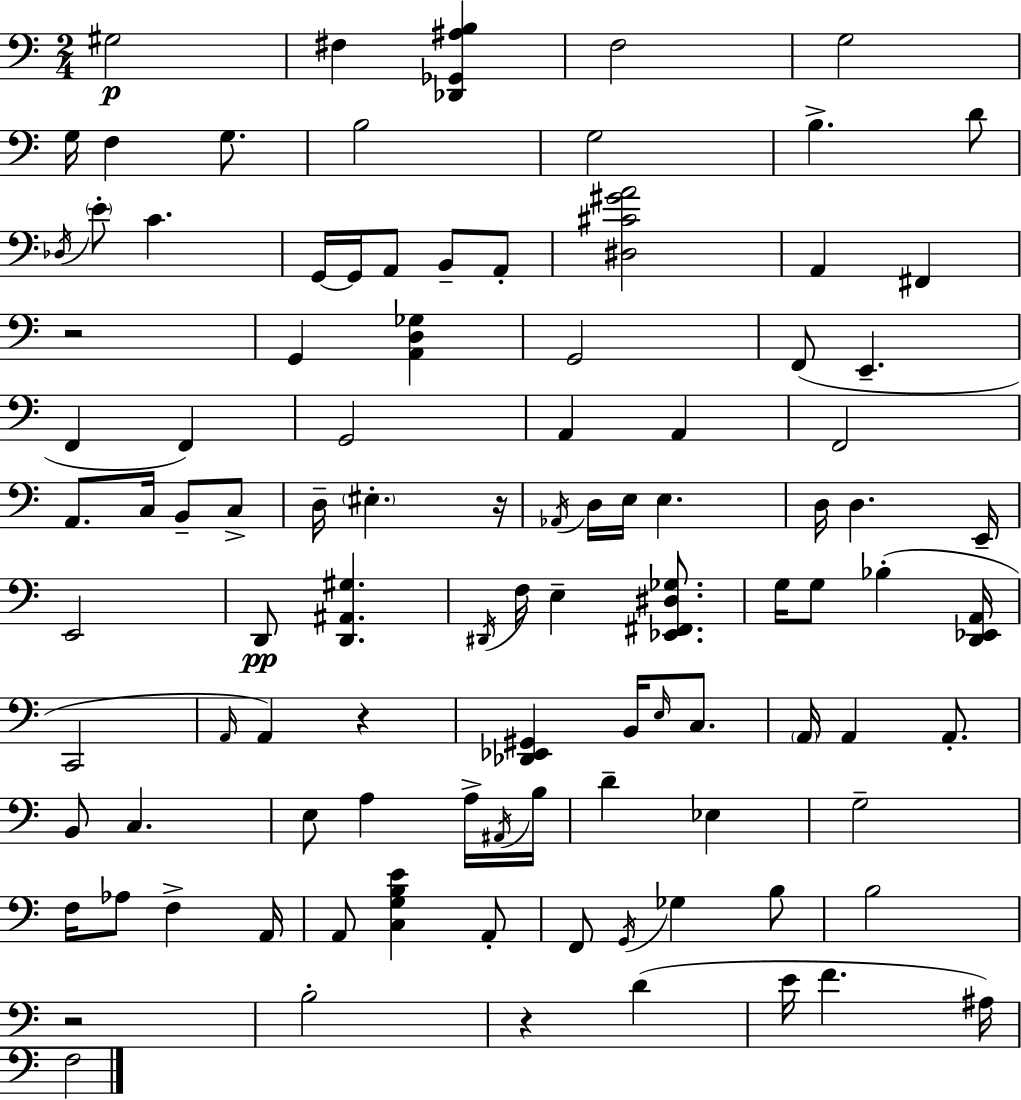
{
  \clef bass
  \numericTimeSignature
  \time 2/4
  \key c \major
  gis2\p | fis4 <des, ges, ais b>4 | f2 | g2 | \break g16 f4 g8. | b2 | g2 | b4.-> d'8 | \break \acciaccatura { des16 } \parenthesize e'8-. c'4. | g,16~ g,16 a,8 b,8-- a,8-. | <dis cis' gis' a'>2 | a,4 fis,4 | \break r2 | g,4 <a, d ges>4 | g,2 | f,8( e,4.-- | \break f,4 f,4) | g,2 | a,4 a,4 | f,2 | \break a,8. c16 b,8-- c8-> | d16-- \parenthesize eis4.-. r16 | \acciaccatura { aes,16 } d16 e16 e4. | d16 d4. e,16-- | \break e,2 | d,8\pp <d, ais, gis>4. | \acciaccatura { dis,16 } f16 e4-- <ees, fis, dis ges>8. | g16 g8 bes4-.( <d, ees, a,>16 | \break c,2 | \grace { a,16 }) a,4 r4 | <des, ees, gis,>4 b,16 \grace { e16 } c8. | \parenthesize a,16 a,4 a,8.-. | \break b,8 c4. | e8 a4 a16-> \acciaccatura { ais,16 } b16 | d'4-- ees4 | g2-- | \break f16 aes8 f4-> a,16 | a,8 <c g b e'>4 a,8-. | f,8 \acciaccatura { g,16 } ges4 b8 | b2 | \break r2 | b2-. | r4 d'4( | e'16 f'4. ais16) | \break f2 | \bar "|."
}